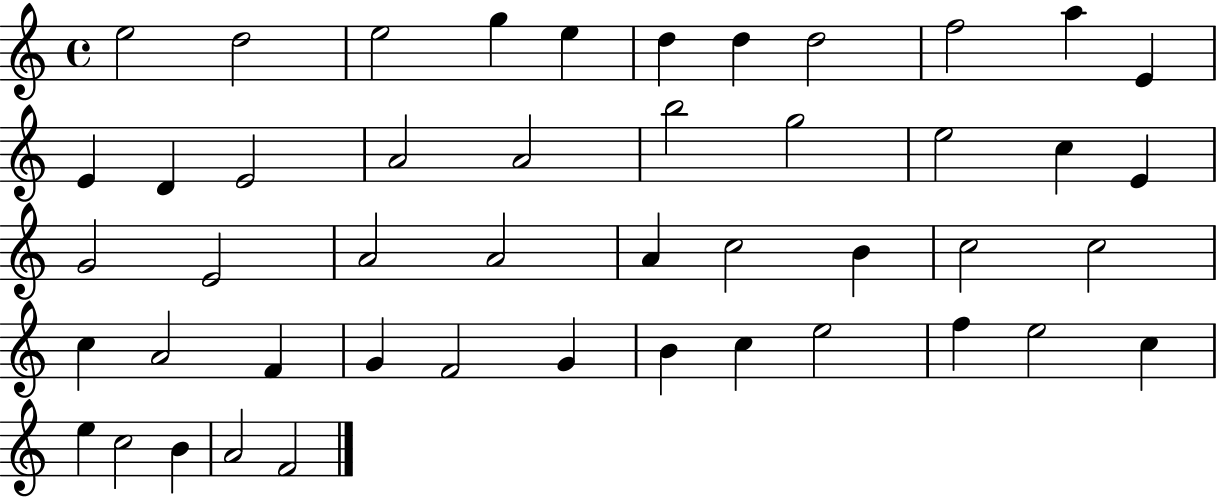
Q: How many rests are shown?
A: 0